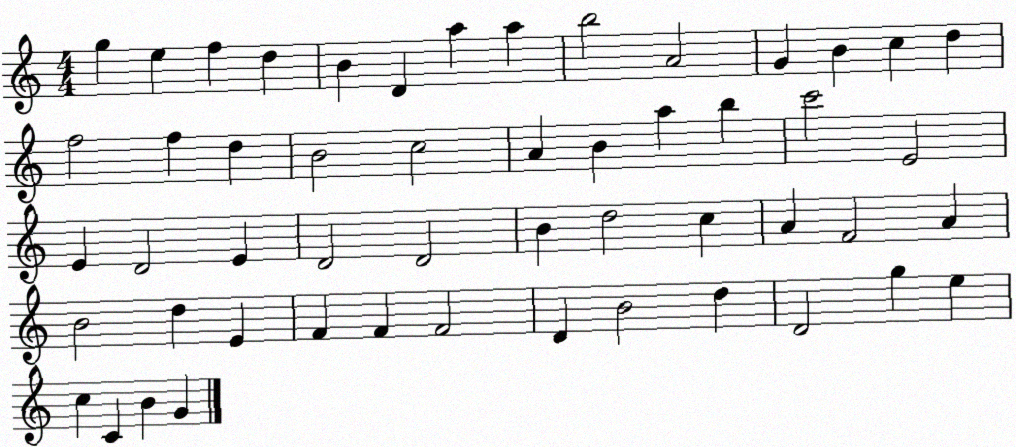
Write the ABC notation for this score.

X:1
T:
M:4/4
L:1/8
K:C
g2 e2 f2 d2 | B2 D2 a2 a2 | b4 A4 | G2 B2 c2 d2 |
f4 f2 d2 | B4 c4 | A2 B2 a2 b2 | c'4 E4 |
E2 D4 E2 | D4 D4 | B2 d4 c2 | A2 F4 A2 |
B4 d2 E2 | F2 F2 F4 | D2 B4 d2 | D4 g2 e2 |
c2 C2 B2 G2 |]